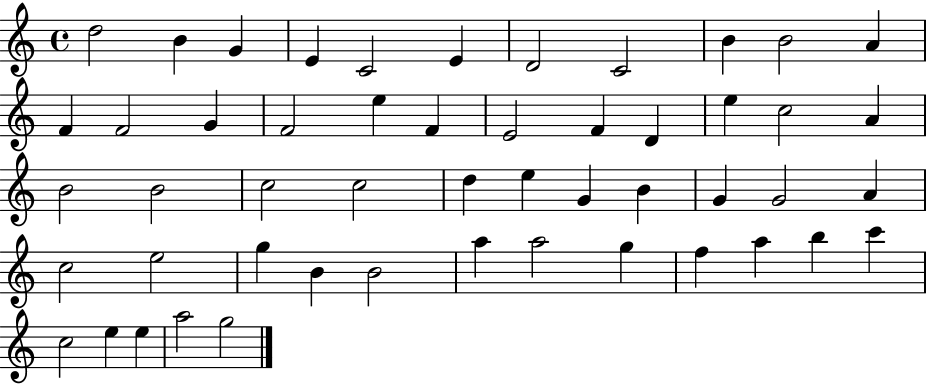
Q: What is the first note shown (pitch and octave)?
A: D5